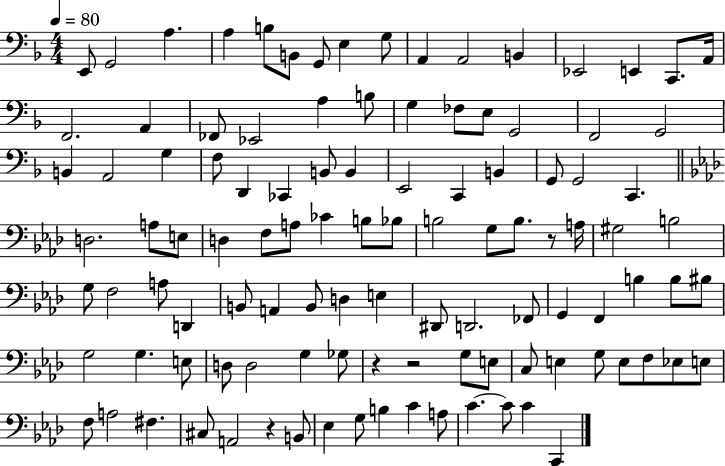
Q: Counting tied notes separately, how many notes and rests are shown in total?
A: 109